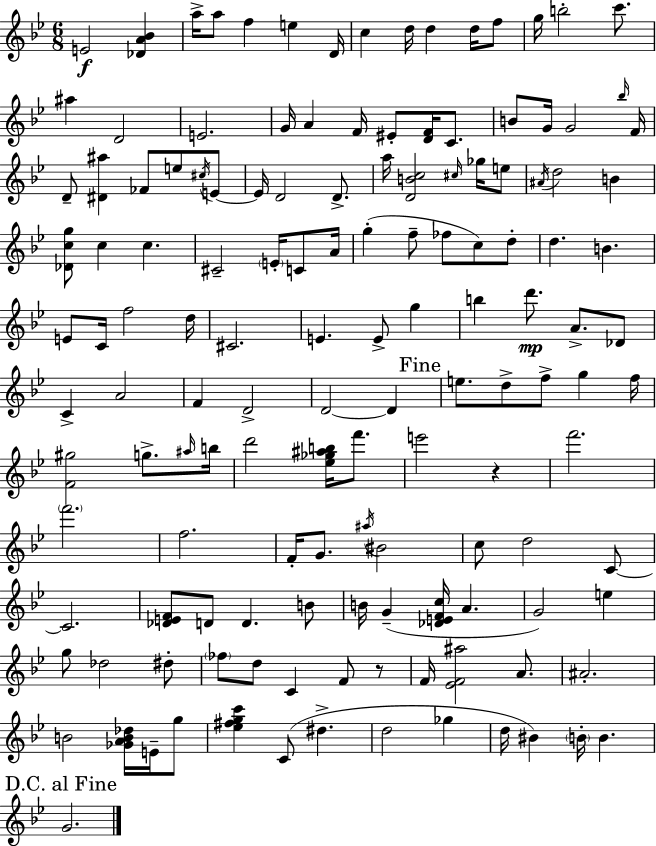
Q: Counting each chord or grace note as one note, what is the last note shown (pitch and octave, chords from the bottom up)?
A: G4